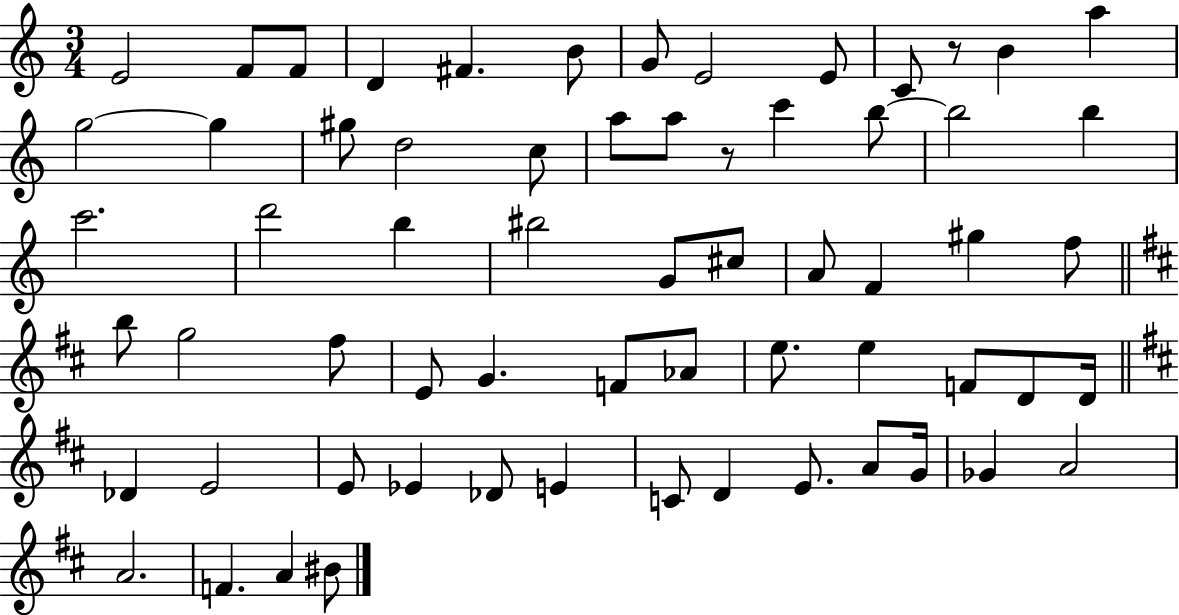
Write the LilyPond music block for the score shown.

{
  \clef treble
  \numericTimeSignature
  \time 3/4
  \key c \major
  e'2 f'8 f'8 | d'4 fis'4. b'8 | g'8 e'2 e'8 | c'8 r8 b'4 a''4 | \break g''2~ g''4 | gis''8 d''2 c''8 | a''8 a''8 r8 c'''4 b''8~ | b''2 b''4 | \break c'''2. | d'''2 b''4 | bis''2 g'8 cis''8 | a'8 f'4 gis''4 f''8 | \break \bar "||" \break \key d \major b''8 g''2 fis''8 | e'8 g'4. f'8 aes'8 | e''8. e''4 f'8 d'8 d'16 | \bar "||" \break \key d \major des'4 e'2 | e'8 ees'4 des'8 e'4 | c'8 d'4 e'8. a'8 g'16 | ges'4 a'2 | \break a'2. | f'4. a'4 bis'8 | \bar "|."
}